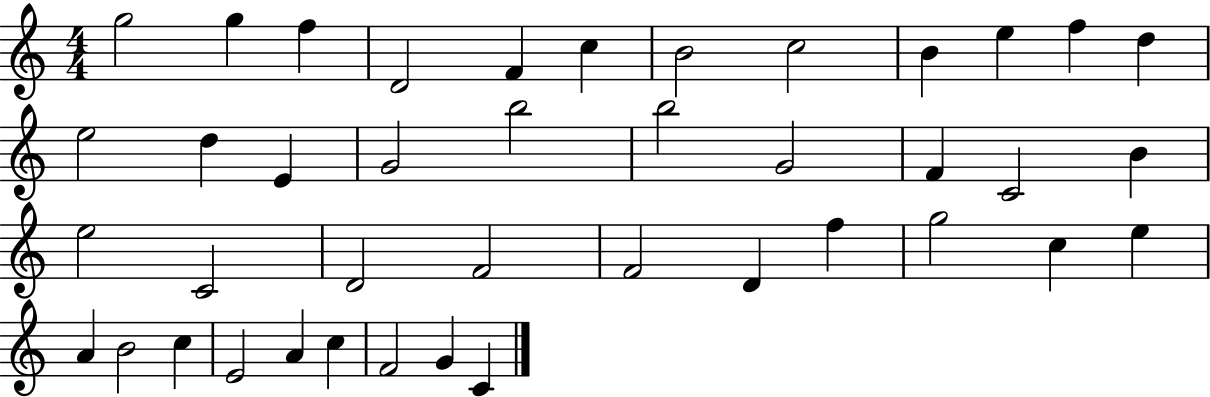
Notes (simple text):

G5/h G5/q F5/q D4/h F4/q C5/q B4/h C5/h B4/q E5/q F5/q D5/q E5/h D5/q E4/q G4/h B5/h B5/h G4/h F4/q C4/h B4/q E5/h C4/h D4/h F4/h F4/h D4/q F5/q G5/h C5/q E5/q A4/q B4/h C5/q E4/h A4/q C5/q F4/h G4/q C4/q